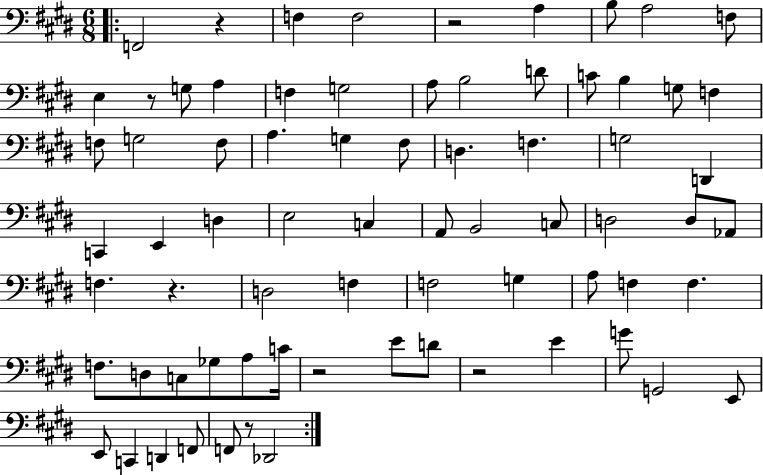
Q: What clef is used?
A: bass